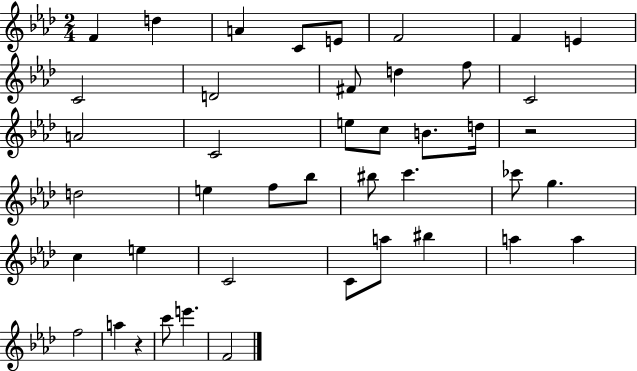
{
  \clef treble
  \numericTimeSignature
  \time 2/4
  \key aes \major
  f'4 d''4 | a'4 c'8 e'8 | f'2 | f'4 e'4 | \break c'2 | d'2 | fis'8 d''4 f''8 | c'2 | \break a'2 | c'2 | e''8 c''8 b'8. d''16 | r2 | \break d''2 | e''4 f''8 bes''8 | bis''8 c'''4. | ces'''8 g''4. | \break c''4 e''4 | c'2 | c'8 a''8 bis''4 | a''4 a''4 | \break f''2 | a''4 r4 | c'''8 e'''4. | f'2 | \break \bar "|."
}